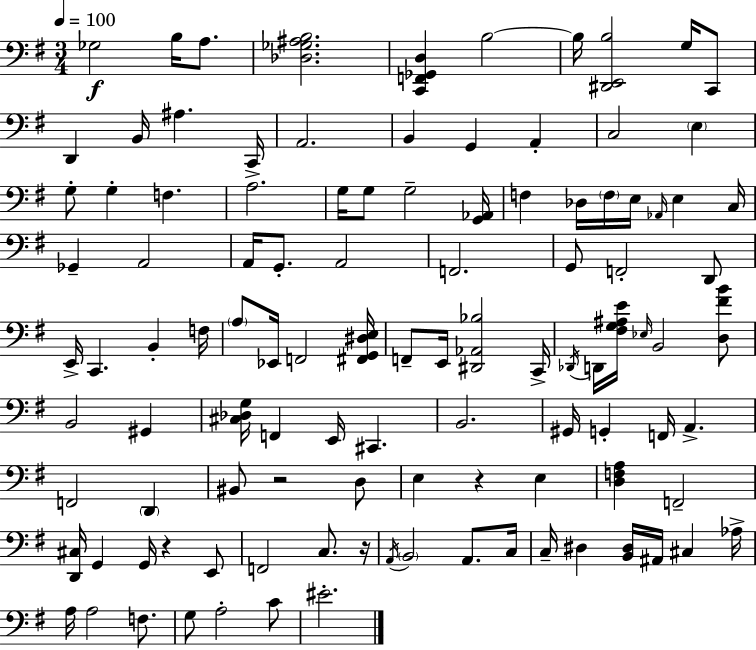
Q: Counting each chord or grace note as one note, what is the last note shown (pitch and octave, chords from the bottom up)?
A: E#4